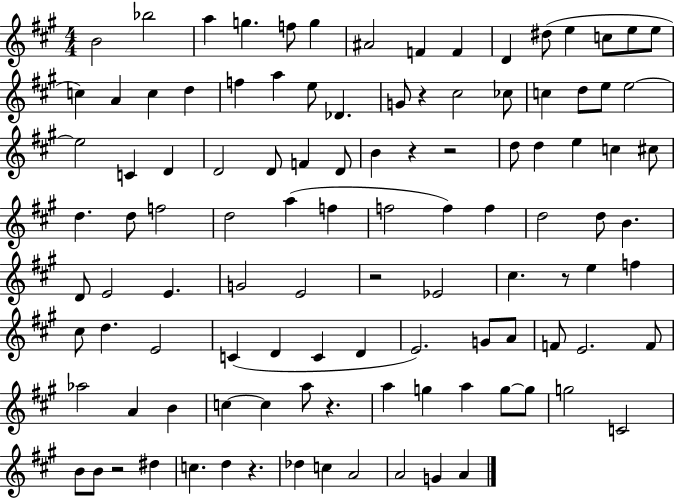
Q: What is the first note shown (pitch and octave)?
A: B4